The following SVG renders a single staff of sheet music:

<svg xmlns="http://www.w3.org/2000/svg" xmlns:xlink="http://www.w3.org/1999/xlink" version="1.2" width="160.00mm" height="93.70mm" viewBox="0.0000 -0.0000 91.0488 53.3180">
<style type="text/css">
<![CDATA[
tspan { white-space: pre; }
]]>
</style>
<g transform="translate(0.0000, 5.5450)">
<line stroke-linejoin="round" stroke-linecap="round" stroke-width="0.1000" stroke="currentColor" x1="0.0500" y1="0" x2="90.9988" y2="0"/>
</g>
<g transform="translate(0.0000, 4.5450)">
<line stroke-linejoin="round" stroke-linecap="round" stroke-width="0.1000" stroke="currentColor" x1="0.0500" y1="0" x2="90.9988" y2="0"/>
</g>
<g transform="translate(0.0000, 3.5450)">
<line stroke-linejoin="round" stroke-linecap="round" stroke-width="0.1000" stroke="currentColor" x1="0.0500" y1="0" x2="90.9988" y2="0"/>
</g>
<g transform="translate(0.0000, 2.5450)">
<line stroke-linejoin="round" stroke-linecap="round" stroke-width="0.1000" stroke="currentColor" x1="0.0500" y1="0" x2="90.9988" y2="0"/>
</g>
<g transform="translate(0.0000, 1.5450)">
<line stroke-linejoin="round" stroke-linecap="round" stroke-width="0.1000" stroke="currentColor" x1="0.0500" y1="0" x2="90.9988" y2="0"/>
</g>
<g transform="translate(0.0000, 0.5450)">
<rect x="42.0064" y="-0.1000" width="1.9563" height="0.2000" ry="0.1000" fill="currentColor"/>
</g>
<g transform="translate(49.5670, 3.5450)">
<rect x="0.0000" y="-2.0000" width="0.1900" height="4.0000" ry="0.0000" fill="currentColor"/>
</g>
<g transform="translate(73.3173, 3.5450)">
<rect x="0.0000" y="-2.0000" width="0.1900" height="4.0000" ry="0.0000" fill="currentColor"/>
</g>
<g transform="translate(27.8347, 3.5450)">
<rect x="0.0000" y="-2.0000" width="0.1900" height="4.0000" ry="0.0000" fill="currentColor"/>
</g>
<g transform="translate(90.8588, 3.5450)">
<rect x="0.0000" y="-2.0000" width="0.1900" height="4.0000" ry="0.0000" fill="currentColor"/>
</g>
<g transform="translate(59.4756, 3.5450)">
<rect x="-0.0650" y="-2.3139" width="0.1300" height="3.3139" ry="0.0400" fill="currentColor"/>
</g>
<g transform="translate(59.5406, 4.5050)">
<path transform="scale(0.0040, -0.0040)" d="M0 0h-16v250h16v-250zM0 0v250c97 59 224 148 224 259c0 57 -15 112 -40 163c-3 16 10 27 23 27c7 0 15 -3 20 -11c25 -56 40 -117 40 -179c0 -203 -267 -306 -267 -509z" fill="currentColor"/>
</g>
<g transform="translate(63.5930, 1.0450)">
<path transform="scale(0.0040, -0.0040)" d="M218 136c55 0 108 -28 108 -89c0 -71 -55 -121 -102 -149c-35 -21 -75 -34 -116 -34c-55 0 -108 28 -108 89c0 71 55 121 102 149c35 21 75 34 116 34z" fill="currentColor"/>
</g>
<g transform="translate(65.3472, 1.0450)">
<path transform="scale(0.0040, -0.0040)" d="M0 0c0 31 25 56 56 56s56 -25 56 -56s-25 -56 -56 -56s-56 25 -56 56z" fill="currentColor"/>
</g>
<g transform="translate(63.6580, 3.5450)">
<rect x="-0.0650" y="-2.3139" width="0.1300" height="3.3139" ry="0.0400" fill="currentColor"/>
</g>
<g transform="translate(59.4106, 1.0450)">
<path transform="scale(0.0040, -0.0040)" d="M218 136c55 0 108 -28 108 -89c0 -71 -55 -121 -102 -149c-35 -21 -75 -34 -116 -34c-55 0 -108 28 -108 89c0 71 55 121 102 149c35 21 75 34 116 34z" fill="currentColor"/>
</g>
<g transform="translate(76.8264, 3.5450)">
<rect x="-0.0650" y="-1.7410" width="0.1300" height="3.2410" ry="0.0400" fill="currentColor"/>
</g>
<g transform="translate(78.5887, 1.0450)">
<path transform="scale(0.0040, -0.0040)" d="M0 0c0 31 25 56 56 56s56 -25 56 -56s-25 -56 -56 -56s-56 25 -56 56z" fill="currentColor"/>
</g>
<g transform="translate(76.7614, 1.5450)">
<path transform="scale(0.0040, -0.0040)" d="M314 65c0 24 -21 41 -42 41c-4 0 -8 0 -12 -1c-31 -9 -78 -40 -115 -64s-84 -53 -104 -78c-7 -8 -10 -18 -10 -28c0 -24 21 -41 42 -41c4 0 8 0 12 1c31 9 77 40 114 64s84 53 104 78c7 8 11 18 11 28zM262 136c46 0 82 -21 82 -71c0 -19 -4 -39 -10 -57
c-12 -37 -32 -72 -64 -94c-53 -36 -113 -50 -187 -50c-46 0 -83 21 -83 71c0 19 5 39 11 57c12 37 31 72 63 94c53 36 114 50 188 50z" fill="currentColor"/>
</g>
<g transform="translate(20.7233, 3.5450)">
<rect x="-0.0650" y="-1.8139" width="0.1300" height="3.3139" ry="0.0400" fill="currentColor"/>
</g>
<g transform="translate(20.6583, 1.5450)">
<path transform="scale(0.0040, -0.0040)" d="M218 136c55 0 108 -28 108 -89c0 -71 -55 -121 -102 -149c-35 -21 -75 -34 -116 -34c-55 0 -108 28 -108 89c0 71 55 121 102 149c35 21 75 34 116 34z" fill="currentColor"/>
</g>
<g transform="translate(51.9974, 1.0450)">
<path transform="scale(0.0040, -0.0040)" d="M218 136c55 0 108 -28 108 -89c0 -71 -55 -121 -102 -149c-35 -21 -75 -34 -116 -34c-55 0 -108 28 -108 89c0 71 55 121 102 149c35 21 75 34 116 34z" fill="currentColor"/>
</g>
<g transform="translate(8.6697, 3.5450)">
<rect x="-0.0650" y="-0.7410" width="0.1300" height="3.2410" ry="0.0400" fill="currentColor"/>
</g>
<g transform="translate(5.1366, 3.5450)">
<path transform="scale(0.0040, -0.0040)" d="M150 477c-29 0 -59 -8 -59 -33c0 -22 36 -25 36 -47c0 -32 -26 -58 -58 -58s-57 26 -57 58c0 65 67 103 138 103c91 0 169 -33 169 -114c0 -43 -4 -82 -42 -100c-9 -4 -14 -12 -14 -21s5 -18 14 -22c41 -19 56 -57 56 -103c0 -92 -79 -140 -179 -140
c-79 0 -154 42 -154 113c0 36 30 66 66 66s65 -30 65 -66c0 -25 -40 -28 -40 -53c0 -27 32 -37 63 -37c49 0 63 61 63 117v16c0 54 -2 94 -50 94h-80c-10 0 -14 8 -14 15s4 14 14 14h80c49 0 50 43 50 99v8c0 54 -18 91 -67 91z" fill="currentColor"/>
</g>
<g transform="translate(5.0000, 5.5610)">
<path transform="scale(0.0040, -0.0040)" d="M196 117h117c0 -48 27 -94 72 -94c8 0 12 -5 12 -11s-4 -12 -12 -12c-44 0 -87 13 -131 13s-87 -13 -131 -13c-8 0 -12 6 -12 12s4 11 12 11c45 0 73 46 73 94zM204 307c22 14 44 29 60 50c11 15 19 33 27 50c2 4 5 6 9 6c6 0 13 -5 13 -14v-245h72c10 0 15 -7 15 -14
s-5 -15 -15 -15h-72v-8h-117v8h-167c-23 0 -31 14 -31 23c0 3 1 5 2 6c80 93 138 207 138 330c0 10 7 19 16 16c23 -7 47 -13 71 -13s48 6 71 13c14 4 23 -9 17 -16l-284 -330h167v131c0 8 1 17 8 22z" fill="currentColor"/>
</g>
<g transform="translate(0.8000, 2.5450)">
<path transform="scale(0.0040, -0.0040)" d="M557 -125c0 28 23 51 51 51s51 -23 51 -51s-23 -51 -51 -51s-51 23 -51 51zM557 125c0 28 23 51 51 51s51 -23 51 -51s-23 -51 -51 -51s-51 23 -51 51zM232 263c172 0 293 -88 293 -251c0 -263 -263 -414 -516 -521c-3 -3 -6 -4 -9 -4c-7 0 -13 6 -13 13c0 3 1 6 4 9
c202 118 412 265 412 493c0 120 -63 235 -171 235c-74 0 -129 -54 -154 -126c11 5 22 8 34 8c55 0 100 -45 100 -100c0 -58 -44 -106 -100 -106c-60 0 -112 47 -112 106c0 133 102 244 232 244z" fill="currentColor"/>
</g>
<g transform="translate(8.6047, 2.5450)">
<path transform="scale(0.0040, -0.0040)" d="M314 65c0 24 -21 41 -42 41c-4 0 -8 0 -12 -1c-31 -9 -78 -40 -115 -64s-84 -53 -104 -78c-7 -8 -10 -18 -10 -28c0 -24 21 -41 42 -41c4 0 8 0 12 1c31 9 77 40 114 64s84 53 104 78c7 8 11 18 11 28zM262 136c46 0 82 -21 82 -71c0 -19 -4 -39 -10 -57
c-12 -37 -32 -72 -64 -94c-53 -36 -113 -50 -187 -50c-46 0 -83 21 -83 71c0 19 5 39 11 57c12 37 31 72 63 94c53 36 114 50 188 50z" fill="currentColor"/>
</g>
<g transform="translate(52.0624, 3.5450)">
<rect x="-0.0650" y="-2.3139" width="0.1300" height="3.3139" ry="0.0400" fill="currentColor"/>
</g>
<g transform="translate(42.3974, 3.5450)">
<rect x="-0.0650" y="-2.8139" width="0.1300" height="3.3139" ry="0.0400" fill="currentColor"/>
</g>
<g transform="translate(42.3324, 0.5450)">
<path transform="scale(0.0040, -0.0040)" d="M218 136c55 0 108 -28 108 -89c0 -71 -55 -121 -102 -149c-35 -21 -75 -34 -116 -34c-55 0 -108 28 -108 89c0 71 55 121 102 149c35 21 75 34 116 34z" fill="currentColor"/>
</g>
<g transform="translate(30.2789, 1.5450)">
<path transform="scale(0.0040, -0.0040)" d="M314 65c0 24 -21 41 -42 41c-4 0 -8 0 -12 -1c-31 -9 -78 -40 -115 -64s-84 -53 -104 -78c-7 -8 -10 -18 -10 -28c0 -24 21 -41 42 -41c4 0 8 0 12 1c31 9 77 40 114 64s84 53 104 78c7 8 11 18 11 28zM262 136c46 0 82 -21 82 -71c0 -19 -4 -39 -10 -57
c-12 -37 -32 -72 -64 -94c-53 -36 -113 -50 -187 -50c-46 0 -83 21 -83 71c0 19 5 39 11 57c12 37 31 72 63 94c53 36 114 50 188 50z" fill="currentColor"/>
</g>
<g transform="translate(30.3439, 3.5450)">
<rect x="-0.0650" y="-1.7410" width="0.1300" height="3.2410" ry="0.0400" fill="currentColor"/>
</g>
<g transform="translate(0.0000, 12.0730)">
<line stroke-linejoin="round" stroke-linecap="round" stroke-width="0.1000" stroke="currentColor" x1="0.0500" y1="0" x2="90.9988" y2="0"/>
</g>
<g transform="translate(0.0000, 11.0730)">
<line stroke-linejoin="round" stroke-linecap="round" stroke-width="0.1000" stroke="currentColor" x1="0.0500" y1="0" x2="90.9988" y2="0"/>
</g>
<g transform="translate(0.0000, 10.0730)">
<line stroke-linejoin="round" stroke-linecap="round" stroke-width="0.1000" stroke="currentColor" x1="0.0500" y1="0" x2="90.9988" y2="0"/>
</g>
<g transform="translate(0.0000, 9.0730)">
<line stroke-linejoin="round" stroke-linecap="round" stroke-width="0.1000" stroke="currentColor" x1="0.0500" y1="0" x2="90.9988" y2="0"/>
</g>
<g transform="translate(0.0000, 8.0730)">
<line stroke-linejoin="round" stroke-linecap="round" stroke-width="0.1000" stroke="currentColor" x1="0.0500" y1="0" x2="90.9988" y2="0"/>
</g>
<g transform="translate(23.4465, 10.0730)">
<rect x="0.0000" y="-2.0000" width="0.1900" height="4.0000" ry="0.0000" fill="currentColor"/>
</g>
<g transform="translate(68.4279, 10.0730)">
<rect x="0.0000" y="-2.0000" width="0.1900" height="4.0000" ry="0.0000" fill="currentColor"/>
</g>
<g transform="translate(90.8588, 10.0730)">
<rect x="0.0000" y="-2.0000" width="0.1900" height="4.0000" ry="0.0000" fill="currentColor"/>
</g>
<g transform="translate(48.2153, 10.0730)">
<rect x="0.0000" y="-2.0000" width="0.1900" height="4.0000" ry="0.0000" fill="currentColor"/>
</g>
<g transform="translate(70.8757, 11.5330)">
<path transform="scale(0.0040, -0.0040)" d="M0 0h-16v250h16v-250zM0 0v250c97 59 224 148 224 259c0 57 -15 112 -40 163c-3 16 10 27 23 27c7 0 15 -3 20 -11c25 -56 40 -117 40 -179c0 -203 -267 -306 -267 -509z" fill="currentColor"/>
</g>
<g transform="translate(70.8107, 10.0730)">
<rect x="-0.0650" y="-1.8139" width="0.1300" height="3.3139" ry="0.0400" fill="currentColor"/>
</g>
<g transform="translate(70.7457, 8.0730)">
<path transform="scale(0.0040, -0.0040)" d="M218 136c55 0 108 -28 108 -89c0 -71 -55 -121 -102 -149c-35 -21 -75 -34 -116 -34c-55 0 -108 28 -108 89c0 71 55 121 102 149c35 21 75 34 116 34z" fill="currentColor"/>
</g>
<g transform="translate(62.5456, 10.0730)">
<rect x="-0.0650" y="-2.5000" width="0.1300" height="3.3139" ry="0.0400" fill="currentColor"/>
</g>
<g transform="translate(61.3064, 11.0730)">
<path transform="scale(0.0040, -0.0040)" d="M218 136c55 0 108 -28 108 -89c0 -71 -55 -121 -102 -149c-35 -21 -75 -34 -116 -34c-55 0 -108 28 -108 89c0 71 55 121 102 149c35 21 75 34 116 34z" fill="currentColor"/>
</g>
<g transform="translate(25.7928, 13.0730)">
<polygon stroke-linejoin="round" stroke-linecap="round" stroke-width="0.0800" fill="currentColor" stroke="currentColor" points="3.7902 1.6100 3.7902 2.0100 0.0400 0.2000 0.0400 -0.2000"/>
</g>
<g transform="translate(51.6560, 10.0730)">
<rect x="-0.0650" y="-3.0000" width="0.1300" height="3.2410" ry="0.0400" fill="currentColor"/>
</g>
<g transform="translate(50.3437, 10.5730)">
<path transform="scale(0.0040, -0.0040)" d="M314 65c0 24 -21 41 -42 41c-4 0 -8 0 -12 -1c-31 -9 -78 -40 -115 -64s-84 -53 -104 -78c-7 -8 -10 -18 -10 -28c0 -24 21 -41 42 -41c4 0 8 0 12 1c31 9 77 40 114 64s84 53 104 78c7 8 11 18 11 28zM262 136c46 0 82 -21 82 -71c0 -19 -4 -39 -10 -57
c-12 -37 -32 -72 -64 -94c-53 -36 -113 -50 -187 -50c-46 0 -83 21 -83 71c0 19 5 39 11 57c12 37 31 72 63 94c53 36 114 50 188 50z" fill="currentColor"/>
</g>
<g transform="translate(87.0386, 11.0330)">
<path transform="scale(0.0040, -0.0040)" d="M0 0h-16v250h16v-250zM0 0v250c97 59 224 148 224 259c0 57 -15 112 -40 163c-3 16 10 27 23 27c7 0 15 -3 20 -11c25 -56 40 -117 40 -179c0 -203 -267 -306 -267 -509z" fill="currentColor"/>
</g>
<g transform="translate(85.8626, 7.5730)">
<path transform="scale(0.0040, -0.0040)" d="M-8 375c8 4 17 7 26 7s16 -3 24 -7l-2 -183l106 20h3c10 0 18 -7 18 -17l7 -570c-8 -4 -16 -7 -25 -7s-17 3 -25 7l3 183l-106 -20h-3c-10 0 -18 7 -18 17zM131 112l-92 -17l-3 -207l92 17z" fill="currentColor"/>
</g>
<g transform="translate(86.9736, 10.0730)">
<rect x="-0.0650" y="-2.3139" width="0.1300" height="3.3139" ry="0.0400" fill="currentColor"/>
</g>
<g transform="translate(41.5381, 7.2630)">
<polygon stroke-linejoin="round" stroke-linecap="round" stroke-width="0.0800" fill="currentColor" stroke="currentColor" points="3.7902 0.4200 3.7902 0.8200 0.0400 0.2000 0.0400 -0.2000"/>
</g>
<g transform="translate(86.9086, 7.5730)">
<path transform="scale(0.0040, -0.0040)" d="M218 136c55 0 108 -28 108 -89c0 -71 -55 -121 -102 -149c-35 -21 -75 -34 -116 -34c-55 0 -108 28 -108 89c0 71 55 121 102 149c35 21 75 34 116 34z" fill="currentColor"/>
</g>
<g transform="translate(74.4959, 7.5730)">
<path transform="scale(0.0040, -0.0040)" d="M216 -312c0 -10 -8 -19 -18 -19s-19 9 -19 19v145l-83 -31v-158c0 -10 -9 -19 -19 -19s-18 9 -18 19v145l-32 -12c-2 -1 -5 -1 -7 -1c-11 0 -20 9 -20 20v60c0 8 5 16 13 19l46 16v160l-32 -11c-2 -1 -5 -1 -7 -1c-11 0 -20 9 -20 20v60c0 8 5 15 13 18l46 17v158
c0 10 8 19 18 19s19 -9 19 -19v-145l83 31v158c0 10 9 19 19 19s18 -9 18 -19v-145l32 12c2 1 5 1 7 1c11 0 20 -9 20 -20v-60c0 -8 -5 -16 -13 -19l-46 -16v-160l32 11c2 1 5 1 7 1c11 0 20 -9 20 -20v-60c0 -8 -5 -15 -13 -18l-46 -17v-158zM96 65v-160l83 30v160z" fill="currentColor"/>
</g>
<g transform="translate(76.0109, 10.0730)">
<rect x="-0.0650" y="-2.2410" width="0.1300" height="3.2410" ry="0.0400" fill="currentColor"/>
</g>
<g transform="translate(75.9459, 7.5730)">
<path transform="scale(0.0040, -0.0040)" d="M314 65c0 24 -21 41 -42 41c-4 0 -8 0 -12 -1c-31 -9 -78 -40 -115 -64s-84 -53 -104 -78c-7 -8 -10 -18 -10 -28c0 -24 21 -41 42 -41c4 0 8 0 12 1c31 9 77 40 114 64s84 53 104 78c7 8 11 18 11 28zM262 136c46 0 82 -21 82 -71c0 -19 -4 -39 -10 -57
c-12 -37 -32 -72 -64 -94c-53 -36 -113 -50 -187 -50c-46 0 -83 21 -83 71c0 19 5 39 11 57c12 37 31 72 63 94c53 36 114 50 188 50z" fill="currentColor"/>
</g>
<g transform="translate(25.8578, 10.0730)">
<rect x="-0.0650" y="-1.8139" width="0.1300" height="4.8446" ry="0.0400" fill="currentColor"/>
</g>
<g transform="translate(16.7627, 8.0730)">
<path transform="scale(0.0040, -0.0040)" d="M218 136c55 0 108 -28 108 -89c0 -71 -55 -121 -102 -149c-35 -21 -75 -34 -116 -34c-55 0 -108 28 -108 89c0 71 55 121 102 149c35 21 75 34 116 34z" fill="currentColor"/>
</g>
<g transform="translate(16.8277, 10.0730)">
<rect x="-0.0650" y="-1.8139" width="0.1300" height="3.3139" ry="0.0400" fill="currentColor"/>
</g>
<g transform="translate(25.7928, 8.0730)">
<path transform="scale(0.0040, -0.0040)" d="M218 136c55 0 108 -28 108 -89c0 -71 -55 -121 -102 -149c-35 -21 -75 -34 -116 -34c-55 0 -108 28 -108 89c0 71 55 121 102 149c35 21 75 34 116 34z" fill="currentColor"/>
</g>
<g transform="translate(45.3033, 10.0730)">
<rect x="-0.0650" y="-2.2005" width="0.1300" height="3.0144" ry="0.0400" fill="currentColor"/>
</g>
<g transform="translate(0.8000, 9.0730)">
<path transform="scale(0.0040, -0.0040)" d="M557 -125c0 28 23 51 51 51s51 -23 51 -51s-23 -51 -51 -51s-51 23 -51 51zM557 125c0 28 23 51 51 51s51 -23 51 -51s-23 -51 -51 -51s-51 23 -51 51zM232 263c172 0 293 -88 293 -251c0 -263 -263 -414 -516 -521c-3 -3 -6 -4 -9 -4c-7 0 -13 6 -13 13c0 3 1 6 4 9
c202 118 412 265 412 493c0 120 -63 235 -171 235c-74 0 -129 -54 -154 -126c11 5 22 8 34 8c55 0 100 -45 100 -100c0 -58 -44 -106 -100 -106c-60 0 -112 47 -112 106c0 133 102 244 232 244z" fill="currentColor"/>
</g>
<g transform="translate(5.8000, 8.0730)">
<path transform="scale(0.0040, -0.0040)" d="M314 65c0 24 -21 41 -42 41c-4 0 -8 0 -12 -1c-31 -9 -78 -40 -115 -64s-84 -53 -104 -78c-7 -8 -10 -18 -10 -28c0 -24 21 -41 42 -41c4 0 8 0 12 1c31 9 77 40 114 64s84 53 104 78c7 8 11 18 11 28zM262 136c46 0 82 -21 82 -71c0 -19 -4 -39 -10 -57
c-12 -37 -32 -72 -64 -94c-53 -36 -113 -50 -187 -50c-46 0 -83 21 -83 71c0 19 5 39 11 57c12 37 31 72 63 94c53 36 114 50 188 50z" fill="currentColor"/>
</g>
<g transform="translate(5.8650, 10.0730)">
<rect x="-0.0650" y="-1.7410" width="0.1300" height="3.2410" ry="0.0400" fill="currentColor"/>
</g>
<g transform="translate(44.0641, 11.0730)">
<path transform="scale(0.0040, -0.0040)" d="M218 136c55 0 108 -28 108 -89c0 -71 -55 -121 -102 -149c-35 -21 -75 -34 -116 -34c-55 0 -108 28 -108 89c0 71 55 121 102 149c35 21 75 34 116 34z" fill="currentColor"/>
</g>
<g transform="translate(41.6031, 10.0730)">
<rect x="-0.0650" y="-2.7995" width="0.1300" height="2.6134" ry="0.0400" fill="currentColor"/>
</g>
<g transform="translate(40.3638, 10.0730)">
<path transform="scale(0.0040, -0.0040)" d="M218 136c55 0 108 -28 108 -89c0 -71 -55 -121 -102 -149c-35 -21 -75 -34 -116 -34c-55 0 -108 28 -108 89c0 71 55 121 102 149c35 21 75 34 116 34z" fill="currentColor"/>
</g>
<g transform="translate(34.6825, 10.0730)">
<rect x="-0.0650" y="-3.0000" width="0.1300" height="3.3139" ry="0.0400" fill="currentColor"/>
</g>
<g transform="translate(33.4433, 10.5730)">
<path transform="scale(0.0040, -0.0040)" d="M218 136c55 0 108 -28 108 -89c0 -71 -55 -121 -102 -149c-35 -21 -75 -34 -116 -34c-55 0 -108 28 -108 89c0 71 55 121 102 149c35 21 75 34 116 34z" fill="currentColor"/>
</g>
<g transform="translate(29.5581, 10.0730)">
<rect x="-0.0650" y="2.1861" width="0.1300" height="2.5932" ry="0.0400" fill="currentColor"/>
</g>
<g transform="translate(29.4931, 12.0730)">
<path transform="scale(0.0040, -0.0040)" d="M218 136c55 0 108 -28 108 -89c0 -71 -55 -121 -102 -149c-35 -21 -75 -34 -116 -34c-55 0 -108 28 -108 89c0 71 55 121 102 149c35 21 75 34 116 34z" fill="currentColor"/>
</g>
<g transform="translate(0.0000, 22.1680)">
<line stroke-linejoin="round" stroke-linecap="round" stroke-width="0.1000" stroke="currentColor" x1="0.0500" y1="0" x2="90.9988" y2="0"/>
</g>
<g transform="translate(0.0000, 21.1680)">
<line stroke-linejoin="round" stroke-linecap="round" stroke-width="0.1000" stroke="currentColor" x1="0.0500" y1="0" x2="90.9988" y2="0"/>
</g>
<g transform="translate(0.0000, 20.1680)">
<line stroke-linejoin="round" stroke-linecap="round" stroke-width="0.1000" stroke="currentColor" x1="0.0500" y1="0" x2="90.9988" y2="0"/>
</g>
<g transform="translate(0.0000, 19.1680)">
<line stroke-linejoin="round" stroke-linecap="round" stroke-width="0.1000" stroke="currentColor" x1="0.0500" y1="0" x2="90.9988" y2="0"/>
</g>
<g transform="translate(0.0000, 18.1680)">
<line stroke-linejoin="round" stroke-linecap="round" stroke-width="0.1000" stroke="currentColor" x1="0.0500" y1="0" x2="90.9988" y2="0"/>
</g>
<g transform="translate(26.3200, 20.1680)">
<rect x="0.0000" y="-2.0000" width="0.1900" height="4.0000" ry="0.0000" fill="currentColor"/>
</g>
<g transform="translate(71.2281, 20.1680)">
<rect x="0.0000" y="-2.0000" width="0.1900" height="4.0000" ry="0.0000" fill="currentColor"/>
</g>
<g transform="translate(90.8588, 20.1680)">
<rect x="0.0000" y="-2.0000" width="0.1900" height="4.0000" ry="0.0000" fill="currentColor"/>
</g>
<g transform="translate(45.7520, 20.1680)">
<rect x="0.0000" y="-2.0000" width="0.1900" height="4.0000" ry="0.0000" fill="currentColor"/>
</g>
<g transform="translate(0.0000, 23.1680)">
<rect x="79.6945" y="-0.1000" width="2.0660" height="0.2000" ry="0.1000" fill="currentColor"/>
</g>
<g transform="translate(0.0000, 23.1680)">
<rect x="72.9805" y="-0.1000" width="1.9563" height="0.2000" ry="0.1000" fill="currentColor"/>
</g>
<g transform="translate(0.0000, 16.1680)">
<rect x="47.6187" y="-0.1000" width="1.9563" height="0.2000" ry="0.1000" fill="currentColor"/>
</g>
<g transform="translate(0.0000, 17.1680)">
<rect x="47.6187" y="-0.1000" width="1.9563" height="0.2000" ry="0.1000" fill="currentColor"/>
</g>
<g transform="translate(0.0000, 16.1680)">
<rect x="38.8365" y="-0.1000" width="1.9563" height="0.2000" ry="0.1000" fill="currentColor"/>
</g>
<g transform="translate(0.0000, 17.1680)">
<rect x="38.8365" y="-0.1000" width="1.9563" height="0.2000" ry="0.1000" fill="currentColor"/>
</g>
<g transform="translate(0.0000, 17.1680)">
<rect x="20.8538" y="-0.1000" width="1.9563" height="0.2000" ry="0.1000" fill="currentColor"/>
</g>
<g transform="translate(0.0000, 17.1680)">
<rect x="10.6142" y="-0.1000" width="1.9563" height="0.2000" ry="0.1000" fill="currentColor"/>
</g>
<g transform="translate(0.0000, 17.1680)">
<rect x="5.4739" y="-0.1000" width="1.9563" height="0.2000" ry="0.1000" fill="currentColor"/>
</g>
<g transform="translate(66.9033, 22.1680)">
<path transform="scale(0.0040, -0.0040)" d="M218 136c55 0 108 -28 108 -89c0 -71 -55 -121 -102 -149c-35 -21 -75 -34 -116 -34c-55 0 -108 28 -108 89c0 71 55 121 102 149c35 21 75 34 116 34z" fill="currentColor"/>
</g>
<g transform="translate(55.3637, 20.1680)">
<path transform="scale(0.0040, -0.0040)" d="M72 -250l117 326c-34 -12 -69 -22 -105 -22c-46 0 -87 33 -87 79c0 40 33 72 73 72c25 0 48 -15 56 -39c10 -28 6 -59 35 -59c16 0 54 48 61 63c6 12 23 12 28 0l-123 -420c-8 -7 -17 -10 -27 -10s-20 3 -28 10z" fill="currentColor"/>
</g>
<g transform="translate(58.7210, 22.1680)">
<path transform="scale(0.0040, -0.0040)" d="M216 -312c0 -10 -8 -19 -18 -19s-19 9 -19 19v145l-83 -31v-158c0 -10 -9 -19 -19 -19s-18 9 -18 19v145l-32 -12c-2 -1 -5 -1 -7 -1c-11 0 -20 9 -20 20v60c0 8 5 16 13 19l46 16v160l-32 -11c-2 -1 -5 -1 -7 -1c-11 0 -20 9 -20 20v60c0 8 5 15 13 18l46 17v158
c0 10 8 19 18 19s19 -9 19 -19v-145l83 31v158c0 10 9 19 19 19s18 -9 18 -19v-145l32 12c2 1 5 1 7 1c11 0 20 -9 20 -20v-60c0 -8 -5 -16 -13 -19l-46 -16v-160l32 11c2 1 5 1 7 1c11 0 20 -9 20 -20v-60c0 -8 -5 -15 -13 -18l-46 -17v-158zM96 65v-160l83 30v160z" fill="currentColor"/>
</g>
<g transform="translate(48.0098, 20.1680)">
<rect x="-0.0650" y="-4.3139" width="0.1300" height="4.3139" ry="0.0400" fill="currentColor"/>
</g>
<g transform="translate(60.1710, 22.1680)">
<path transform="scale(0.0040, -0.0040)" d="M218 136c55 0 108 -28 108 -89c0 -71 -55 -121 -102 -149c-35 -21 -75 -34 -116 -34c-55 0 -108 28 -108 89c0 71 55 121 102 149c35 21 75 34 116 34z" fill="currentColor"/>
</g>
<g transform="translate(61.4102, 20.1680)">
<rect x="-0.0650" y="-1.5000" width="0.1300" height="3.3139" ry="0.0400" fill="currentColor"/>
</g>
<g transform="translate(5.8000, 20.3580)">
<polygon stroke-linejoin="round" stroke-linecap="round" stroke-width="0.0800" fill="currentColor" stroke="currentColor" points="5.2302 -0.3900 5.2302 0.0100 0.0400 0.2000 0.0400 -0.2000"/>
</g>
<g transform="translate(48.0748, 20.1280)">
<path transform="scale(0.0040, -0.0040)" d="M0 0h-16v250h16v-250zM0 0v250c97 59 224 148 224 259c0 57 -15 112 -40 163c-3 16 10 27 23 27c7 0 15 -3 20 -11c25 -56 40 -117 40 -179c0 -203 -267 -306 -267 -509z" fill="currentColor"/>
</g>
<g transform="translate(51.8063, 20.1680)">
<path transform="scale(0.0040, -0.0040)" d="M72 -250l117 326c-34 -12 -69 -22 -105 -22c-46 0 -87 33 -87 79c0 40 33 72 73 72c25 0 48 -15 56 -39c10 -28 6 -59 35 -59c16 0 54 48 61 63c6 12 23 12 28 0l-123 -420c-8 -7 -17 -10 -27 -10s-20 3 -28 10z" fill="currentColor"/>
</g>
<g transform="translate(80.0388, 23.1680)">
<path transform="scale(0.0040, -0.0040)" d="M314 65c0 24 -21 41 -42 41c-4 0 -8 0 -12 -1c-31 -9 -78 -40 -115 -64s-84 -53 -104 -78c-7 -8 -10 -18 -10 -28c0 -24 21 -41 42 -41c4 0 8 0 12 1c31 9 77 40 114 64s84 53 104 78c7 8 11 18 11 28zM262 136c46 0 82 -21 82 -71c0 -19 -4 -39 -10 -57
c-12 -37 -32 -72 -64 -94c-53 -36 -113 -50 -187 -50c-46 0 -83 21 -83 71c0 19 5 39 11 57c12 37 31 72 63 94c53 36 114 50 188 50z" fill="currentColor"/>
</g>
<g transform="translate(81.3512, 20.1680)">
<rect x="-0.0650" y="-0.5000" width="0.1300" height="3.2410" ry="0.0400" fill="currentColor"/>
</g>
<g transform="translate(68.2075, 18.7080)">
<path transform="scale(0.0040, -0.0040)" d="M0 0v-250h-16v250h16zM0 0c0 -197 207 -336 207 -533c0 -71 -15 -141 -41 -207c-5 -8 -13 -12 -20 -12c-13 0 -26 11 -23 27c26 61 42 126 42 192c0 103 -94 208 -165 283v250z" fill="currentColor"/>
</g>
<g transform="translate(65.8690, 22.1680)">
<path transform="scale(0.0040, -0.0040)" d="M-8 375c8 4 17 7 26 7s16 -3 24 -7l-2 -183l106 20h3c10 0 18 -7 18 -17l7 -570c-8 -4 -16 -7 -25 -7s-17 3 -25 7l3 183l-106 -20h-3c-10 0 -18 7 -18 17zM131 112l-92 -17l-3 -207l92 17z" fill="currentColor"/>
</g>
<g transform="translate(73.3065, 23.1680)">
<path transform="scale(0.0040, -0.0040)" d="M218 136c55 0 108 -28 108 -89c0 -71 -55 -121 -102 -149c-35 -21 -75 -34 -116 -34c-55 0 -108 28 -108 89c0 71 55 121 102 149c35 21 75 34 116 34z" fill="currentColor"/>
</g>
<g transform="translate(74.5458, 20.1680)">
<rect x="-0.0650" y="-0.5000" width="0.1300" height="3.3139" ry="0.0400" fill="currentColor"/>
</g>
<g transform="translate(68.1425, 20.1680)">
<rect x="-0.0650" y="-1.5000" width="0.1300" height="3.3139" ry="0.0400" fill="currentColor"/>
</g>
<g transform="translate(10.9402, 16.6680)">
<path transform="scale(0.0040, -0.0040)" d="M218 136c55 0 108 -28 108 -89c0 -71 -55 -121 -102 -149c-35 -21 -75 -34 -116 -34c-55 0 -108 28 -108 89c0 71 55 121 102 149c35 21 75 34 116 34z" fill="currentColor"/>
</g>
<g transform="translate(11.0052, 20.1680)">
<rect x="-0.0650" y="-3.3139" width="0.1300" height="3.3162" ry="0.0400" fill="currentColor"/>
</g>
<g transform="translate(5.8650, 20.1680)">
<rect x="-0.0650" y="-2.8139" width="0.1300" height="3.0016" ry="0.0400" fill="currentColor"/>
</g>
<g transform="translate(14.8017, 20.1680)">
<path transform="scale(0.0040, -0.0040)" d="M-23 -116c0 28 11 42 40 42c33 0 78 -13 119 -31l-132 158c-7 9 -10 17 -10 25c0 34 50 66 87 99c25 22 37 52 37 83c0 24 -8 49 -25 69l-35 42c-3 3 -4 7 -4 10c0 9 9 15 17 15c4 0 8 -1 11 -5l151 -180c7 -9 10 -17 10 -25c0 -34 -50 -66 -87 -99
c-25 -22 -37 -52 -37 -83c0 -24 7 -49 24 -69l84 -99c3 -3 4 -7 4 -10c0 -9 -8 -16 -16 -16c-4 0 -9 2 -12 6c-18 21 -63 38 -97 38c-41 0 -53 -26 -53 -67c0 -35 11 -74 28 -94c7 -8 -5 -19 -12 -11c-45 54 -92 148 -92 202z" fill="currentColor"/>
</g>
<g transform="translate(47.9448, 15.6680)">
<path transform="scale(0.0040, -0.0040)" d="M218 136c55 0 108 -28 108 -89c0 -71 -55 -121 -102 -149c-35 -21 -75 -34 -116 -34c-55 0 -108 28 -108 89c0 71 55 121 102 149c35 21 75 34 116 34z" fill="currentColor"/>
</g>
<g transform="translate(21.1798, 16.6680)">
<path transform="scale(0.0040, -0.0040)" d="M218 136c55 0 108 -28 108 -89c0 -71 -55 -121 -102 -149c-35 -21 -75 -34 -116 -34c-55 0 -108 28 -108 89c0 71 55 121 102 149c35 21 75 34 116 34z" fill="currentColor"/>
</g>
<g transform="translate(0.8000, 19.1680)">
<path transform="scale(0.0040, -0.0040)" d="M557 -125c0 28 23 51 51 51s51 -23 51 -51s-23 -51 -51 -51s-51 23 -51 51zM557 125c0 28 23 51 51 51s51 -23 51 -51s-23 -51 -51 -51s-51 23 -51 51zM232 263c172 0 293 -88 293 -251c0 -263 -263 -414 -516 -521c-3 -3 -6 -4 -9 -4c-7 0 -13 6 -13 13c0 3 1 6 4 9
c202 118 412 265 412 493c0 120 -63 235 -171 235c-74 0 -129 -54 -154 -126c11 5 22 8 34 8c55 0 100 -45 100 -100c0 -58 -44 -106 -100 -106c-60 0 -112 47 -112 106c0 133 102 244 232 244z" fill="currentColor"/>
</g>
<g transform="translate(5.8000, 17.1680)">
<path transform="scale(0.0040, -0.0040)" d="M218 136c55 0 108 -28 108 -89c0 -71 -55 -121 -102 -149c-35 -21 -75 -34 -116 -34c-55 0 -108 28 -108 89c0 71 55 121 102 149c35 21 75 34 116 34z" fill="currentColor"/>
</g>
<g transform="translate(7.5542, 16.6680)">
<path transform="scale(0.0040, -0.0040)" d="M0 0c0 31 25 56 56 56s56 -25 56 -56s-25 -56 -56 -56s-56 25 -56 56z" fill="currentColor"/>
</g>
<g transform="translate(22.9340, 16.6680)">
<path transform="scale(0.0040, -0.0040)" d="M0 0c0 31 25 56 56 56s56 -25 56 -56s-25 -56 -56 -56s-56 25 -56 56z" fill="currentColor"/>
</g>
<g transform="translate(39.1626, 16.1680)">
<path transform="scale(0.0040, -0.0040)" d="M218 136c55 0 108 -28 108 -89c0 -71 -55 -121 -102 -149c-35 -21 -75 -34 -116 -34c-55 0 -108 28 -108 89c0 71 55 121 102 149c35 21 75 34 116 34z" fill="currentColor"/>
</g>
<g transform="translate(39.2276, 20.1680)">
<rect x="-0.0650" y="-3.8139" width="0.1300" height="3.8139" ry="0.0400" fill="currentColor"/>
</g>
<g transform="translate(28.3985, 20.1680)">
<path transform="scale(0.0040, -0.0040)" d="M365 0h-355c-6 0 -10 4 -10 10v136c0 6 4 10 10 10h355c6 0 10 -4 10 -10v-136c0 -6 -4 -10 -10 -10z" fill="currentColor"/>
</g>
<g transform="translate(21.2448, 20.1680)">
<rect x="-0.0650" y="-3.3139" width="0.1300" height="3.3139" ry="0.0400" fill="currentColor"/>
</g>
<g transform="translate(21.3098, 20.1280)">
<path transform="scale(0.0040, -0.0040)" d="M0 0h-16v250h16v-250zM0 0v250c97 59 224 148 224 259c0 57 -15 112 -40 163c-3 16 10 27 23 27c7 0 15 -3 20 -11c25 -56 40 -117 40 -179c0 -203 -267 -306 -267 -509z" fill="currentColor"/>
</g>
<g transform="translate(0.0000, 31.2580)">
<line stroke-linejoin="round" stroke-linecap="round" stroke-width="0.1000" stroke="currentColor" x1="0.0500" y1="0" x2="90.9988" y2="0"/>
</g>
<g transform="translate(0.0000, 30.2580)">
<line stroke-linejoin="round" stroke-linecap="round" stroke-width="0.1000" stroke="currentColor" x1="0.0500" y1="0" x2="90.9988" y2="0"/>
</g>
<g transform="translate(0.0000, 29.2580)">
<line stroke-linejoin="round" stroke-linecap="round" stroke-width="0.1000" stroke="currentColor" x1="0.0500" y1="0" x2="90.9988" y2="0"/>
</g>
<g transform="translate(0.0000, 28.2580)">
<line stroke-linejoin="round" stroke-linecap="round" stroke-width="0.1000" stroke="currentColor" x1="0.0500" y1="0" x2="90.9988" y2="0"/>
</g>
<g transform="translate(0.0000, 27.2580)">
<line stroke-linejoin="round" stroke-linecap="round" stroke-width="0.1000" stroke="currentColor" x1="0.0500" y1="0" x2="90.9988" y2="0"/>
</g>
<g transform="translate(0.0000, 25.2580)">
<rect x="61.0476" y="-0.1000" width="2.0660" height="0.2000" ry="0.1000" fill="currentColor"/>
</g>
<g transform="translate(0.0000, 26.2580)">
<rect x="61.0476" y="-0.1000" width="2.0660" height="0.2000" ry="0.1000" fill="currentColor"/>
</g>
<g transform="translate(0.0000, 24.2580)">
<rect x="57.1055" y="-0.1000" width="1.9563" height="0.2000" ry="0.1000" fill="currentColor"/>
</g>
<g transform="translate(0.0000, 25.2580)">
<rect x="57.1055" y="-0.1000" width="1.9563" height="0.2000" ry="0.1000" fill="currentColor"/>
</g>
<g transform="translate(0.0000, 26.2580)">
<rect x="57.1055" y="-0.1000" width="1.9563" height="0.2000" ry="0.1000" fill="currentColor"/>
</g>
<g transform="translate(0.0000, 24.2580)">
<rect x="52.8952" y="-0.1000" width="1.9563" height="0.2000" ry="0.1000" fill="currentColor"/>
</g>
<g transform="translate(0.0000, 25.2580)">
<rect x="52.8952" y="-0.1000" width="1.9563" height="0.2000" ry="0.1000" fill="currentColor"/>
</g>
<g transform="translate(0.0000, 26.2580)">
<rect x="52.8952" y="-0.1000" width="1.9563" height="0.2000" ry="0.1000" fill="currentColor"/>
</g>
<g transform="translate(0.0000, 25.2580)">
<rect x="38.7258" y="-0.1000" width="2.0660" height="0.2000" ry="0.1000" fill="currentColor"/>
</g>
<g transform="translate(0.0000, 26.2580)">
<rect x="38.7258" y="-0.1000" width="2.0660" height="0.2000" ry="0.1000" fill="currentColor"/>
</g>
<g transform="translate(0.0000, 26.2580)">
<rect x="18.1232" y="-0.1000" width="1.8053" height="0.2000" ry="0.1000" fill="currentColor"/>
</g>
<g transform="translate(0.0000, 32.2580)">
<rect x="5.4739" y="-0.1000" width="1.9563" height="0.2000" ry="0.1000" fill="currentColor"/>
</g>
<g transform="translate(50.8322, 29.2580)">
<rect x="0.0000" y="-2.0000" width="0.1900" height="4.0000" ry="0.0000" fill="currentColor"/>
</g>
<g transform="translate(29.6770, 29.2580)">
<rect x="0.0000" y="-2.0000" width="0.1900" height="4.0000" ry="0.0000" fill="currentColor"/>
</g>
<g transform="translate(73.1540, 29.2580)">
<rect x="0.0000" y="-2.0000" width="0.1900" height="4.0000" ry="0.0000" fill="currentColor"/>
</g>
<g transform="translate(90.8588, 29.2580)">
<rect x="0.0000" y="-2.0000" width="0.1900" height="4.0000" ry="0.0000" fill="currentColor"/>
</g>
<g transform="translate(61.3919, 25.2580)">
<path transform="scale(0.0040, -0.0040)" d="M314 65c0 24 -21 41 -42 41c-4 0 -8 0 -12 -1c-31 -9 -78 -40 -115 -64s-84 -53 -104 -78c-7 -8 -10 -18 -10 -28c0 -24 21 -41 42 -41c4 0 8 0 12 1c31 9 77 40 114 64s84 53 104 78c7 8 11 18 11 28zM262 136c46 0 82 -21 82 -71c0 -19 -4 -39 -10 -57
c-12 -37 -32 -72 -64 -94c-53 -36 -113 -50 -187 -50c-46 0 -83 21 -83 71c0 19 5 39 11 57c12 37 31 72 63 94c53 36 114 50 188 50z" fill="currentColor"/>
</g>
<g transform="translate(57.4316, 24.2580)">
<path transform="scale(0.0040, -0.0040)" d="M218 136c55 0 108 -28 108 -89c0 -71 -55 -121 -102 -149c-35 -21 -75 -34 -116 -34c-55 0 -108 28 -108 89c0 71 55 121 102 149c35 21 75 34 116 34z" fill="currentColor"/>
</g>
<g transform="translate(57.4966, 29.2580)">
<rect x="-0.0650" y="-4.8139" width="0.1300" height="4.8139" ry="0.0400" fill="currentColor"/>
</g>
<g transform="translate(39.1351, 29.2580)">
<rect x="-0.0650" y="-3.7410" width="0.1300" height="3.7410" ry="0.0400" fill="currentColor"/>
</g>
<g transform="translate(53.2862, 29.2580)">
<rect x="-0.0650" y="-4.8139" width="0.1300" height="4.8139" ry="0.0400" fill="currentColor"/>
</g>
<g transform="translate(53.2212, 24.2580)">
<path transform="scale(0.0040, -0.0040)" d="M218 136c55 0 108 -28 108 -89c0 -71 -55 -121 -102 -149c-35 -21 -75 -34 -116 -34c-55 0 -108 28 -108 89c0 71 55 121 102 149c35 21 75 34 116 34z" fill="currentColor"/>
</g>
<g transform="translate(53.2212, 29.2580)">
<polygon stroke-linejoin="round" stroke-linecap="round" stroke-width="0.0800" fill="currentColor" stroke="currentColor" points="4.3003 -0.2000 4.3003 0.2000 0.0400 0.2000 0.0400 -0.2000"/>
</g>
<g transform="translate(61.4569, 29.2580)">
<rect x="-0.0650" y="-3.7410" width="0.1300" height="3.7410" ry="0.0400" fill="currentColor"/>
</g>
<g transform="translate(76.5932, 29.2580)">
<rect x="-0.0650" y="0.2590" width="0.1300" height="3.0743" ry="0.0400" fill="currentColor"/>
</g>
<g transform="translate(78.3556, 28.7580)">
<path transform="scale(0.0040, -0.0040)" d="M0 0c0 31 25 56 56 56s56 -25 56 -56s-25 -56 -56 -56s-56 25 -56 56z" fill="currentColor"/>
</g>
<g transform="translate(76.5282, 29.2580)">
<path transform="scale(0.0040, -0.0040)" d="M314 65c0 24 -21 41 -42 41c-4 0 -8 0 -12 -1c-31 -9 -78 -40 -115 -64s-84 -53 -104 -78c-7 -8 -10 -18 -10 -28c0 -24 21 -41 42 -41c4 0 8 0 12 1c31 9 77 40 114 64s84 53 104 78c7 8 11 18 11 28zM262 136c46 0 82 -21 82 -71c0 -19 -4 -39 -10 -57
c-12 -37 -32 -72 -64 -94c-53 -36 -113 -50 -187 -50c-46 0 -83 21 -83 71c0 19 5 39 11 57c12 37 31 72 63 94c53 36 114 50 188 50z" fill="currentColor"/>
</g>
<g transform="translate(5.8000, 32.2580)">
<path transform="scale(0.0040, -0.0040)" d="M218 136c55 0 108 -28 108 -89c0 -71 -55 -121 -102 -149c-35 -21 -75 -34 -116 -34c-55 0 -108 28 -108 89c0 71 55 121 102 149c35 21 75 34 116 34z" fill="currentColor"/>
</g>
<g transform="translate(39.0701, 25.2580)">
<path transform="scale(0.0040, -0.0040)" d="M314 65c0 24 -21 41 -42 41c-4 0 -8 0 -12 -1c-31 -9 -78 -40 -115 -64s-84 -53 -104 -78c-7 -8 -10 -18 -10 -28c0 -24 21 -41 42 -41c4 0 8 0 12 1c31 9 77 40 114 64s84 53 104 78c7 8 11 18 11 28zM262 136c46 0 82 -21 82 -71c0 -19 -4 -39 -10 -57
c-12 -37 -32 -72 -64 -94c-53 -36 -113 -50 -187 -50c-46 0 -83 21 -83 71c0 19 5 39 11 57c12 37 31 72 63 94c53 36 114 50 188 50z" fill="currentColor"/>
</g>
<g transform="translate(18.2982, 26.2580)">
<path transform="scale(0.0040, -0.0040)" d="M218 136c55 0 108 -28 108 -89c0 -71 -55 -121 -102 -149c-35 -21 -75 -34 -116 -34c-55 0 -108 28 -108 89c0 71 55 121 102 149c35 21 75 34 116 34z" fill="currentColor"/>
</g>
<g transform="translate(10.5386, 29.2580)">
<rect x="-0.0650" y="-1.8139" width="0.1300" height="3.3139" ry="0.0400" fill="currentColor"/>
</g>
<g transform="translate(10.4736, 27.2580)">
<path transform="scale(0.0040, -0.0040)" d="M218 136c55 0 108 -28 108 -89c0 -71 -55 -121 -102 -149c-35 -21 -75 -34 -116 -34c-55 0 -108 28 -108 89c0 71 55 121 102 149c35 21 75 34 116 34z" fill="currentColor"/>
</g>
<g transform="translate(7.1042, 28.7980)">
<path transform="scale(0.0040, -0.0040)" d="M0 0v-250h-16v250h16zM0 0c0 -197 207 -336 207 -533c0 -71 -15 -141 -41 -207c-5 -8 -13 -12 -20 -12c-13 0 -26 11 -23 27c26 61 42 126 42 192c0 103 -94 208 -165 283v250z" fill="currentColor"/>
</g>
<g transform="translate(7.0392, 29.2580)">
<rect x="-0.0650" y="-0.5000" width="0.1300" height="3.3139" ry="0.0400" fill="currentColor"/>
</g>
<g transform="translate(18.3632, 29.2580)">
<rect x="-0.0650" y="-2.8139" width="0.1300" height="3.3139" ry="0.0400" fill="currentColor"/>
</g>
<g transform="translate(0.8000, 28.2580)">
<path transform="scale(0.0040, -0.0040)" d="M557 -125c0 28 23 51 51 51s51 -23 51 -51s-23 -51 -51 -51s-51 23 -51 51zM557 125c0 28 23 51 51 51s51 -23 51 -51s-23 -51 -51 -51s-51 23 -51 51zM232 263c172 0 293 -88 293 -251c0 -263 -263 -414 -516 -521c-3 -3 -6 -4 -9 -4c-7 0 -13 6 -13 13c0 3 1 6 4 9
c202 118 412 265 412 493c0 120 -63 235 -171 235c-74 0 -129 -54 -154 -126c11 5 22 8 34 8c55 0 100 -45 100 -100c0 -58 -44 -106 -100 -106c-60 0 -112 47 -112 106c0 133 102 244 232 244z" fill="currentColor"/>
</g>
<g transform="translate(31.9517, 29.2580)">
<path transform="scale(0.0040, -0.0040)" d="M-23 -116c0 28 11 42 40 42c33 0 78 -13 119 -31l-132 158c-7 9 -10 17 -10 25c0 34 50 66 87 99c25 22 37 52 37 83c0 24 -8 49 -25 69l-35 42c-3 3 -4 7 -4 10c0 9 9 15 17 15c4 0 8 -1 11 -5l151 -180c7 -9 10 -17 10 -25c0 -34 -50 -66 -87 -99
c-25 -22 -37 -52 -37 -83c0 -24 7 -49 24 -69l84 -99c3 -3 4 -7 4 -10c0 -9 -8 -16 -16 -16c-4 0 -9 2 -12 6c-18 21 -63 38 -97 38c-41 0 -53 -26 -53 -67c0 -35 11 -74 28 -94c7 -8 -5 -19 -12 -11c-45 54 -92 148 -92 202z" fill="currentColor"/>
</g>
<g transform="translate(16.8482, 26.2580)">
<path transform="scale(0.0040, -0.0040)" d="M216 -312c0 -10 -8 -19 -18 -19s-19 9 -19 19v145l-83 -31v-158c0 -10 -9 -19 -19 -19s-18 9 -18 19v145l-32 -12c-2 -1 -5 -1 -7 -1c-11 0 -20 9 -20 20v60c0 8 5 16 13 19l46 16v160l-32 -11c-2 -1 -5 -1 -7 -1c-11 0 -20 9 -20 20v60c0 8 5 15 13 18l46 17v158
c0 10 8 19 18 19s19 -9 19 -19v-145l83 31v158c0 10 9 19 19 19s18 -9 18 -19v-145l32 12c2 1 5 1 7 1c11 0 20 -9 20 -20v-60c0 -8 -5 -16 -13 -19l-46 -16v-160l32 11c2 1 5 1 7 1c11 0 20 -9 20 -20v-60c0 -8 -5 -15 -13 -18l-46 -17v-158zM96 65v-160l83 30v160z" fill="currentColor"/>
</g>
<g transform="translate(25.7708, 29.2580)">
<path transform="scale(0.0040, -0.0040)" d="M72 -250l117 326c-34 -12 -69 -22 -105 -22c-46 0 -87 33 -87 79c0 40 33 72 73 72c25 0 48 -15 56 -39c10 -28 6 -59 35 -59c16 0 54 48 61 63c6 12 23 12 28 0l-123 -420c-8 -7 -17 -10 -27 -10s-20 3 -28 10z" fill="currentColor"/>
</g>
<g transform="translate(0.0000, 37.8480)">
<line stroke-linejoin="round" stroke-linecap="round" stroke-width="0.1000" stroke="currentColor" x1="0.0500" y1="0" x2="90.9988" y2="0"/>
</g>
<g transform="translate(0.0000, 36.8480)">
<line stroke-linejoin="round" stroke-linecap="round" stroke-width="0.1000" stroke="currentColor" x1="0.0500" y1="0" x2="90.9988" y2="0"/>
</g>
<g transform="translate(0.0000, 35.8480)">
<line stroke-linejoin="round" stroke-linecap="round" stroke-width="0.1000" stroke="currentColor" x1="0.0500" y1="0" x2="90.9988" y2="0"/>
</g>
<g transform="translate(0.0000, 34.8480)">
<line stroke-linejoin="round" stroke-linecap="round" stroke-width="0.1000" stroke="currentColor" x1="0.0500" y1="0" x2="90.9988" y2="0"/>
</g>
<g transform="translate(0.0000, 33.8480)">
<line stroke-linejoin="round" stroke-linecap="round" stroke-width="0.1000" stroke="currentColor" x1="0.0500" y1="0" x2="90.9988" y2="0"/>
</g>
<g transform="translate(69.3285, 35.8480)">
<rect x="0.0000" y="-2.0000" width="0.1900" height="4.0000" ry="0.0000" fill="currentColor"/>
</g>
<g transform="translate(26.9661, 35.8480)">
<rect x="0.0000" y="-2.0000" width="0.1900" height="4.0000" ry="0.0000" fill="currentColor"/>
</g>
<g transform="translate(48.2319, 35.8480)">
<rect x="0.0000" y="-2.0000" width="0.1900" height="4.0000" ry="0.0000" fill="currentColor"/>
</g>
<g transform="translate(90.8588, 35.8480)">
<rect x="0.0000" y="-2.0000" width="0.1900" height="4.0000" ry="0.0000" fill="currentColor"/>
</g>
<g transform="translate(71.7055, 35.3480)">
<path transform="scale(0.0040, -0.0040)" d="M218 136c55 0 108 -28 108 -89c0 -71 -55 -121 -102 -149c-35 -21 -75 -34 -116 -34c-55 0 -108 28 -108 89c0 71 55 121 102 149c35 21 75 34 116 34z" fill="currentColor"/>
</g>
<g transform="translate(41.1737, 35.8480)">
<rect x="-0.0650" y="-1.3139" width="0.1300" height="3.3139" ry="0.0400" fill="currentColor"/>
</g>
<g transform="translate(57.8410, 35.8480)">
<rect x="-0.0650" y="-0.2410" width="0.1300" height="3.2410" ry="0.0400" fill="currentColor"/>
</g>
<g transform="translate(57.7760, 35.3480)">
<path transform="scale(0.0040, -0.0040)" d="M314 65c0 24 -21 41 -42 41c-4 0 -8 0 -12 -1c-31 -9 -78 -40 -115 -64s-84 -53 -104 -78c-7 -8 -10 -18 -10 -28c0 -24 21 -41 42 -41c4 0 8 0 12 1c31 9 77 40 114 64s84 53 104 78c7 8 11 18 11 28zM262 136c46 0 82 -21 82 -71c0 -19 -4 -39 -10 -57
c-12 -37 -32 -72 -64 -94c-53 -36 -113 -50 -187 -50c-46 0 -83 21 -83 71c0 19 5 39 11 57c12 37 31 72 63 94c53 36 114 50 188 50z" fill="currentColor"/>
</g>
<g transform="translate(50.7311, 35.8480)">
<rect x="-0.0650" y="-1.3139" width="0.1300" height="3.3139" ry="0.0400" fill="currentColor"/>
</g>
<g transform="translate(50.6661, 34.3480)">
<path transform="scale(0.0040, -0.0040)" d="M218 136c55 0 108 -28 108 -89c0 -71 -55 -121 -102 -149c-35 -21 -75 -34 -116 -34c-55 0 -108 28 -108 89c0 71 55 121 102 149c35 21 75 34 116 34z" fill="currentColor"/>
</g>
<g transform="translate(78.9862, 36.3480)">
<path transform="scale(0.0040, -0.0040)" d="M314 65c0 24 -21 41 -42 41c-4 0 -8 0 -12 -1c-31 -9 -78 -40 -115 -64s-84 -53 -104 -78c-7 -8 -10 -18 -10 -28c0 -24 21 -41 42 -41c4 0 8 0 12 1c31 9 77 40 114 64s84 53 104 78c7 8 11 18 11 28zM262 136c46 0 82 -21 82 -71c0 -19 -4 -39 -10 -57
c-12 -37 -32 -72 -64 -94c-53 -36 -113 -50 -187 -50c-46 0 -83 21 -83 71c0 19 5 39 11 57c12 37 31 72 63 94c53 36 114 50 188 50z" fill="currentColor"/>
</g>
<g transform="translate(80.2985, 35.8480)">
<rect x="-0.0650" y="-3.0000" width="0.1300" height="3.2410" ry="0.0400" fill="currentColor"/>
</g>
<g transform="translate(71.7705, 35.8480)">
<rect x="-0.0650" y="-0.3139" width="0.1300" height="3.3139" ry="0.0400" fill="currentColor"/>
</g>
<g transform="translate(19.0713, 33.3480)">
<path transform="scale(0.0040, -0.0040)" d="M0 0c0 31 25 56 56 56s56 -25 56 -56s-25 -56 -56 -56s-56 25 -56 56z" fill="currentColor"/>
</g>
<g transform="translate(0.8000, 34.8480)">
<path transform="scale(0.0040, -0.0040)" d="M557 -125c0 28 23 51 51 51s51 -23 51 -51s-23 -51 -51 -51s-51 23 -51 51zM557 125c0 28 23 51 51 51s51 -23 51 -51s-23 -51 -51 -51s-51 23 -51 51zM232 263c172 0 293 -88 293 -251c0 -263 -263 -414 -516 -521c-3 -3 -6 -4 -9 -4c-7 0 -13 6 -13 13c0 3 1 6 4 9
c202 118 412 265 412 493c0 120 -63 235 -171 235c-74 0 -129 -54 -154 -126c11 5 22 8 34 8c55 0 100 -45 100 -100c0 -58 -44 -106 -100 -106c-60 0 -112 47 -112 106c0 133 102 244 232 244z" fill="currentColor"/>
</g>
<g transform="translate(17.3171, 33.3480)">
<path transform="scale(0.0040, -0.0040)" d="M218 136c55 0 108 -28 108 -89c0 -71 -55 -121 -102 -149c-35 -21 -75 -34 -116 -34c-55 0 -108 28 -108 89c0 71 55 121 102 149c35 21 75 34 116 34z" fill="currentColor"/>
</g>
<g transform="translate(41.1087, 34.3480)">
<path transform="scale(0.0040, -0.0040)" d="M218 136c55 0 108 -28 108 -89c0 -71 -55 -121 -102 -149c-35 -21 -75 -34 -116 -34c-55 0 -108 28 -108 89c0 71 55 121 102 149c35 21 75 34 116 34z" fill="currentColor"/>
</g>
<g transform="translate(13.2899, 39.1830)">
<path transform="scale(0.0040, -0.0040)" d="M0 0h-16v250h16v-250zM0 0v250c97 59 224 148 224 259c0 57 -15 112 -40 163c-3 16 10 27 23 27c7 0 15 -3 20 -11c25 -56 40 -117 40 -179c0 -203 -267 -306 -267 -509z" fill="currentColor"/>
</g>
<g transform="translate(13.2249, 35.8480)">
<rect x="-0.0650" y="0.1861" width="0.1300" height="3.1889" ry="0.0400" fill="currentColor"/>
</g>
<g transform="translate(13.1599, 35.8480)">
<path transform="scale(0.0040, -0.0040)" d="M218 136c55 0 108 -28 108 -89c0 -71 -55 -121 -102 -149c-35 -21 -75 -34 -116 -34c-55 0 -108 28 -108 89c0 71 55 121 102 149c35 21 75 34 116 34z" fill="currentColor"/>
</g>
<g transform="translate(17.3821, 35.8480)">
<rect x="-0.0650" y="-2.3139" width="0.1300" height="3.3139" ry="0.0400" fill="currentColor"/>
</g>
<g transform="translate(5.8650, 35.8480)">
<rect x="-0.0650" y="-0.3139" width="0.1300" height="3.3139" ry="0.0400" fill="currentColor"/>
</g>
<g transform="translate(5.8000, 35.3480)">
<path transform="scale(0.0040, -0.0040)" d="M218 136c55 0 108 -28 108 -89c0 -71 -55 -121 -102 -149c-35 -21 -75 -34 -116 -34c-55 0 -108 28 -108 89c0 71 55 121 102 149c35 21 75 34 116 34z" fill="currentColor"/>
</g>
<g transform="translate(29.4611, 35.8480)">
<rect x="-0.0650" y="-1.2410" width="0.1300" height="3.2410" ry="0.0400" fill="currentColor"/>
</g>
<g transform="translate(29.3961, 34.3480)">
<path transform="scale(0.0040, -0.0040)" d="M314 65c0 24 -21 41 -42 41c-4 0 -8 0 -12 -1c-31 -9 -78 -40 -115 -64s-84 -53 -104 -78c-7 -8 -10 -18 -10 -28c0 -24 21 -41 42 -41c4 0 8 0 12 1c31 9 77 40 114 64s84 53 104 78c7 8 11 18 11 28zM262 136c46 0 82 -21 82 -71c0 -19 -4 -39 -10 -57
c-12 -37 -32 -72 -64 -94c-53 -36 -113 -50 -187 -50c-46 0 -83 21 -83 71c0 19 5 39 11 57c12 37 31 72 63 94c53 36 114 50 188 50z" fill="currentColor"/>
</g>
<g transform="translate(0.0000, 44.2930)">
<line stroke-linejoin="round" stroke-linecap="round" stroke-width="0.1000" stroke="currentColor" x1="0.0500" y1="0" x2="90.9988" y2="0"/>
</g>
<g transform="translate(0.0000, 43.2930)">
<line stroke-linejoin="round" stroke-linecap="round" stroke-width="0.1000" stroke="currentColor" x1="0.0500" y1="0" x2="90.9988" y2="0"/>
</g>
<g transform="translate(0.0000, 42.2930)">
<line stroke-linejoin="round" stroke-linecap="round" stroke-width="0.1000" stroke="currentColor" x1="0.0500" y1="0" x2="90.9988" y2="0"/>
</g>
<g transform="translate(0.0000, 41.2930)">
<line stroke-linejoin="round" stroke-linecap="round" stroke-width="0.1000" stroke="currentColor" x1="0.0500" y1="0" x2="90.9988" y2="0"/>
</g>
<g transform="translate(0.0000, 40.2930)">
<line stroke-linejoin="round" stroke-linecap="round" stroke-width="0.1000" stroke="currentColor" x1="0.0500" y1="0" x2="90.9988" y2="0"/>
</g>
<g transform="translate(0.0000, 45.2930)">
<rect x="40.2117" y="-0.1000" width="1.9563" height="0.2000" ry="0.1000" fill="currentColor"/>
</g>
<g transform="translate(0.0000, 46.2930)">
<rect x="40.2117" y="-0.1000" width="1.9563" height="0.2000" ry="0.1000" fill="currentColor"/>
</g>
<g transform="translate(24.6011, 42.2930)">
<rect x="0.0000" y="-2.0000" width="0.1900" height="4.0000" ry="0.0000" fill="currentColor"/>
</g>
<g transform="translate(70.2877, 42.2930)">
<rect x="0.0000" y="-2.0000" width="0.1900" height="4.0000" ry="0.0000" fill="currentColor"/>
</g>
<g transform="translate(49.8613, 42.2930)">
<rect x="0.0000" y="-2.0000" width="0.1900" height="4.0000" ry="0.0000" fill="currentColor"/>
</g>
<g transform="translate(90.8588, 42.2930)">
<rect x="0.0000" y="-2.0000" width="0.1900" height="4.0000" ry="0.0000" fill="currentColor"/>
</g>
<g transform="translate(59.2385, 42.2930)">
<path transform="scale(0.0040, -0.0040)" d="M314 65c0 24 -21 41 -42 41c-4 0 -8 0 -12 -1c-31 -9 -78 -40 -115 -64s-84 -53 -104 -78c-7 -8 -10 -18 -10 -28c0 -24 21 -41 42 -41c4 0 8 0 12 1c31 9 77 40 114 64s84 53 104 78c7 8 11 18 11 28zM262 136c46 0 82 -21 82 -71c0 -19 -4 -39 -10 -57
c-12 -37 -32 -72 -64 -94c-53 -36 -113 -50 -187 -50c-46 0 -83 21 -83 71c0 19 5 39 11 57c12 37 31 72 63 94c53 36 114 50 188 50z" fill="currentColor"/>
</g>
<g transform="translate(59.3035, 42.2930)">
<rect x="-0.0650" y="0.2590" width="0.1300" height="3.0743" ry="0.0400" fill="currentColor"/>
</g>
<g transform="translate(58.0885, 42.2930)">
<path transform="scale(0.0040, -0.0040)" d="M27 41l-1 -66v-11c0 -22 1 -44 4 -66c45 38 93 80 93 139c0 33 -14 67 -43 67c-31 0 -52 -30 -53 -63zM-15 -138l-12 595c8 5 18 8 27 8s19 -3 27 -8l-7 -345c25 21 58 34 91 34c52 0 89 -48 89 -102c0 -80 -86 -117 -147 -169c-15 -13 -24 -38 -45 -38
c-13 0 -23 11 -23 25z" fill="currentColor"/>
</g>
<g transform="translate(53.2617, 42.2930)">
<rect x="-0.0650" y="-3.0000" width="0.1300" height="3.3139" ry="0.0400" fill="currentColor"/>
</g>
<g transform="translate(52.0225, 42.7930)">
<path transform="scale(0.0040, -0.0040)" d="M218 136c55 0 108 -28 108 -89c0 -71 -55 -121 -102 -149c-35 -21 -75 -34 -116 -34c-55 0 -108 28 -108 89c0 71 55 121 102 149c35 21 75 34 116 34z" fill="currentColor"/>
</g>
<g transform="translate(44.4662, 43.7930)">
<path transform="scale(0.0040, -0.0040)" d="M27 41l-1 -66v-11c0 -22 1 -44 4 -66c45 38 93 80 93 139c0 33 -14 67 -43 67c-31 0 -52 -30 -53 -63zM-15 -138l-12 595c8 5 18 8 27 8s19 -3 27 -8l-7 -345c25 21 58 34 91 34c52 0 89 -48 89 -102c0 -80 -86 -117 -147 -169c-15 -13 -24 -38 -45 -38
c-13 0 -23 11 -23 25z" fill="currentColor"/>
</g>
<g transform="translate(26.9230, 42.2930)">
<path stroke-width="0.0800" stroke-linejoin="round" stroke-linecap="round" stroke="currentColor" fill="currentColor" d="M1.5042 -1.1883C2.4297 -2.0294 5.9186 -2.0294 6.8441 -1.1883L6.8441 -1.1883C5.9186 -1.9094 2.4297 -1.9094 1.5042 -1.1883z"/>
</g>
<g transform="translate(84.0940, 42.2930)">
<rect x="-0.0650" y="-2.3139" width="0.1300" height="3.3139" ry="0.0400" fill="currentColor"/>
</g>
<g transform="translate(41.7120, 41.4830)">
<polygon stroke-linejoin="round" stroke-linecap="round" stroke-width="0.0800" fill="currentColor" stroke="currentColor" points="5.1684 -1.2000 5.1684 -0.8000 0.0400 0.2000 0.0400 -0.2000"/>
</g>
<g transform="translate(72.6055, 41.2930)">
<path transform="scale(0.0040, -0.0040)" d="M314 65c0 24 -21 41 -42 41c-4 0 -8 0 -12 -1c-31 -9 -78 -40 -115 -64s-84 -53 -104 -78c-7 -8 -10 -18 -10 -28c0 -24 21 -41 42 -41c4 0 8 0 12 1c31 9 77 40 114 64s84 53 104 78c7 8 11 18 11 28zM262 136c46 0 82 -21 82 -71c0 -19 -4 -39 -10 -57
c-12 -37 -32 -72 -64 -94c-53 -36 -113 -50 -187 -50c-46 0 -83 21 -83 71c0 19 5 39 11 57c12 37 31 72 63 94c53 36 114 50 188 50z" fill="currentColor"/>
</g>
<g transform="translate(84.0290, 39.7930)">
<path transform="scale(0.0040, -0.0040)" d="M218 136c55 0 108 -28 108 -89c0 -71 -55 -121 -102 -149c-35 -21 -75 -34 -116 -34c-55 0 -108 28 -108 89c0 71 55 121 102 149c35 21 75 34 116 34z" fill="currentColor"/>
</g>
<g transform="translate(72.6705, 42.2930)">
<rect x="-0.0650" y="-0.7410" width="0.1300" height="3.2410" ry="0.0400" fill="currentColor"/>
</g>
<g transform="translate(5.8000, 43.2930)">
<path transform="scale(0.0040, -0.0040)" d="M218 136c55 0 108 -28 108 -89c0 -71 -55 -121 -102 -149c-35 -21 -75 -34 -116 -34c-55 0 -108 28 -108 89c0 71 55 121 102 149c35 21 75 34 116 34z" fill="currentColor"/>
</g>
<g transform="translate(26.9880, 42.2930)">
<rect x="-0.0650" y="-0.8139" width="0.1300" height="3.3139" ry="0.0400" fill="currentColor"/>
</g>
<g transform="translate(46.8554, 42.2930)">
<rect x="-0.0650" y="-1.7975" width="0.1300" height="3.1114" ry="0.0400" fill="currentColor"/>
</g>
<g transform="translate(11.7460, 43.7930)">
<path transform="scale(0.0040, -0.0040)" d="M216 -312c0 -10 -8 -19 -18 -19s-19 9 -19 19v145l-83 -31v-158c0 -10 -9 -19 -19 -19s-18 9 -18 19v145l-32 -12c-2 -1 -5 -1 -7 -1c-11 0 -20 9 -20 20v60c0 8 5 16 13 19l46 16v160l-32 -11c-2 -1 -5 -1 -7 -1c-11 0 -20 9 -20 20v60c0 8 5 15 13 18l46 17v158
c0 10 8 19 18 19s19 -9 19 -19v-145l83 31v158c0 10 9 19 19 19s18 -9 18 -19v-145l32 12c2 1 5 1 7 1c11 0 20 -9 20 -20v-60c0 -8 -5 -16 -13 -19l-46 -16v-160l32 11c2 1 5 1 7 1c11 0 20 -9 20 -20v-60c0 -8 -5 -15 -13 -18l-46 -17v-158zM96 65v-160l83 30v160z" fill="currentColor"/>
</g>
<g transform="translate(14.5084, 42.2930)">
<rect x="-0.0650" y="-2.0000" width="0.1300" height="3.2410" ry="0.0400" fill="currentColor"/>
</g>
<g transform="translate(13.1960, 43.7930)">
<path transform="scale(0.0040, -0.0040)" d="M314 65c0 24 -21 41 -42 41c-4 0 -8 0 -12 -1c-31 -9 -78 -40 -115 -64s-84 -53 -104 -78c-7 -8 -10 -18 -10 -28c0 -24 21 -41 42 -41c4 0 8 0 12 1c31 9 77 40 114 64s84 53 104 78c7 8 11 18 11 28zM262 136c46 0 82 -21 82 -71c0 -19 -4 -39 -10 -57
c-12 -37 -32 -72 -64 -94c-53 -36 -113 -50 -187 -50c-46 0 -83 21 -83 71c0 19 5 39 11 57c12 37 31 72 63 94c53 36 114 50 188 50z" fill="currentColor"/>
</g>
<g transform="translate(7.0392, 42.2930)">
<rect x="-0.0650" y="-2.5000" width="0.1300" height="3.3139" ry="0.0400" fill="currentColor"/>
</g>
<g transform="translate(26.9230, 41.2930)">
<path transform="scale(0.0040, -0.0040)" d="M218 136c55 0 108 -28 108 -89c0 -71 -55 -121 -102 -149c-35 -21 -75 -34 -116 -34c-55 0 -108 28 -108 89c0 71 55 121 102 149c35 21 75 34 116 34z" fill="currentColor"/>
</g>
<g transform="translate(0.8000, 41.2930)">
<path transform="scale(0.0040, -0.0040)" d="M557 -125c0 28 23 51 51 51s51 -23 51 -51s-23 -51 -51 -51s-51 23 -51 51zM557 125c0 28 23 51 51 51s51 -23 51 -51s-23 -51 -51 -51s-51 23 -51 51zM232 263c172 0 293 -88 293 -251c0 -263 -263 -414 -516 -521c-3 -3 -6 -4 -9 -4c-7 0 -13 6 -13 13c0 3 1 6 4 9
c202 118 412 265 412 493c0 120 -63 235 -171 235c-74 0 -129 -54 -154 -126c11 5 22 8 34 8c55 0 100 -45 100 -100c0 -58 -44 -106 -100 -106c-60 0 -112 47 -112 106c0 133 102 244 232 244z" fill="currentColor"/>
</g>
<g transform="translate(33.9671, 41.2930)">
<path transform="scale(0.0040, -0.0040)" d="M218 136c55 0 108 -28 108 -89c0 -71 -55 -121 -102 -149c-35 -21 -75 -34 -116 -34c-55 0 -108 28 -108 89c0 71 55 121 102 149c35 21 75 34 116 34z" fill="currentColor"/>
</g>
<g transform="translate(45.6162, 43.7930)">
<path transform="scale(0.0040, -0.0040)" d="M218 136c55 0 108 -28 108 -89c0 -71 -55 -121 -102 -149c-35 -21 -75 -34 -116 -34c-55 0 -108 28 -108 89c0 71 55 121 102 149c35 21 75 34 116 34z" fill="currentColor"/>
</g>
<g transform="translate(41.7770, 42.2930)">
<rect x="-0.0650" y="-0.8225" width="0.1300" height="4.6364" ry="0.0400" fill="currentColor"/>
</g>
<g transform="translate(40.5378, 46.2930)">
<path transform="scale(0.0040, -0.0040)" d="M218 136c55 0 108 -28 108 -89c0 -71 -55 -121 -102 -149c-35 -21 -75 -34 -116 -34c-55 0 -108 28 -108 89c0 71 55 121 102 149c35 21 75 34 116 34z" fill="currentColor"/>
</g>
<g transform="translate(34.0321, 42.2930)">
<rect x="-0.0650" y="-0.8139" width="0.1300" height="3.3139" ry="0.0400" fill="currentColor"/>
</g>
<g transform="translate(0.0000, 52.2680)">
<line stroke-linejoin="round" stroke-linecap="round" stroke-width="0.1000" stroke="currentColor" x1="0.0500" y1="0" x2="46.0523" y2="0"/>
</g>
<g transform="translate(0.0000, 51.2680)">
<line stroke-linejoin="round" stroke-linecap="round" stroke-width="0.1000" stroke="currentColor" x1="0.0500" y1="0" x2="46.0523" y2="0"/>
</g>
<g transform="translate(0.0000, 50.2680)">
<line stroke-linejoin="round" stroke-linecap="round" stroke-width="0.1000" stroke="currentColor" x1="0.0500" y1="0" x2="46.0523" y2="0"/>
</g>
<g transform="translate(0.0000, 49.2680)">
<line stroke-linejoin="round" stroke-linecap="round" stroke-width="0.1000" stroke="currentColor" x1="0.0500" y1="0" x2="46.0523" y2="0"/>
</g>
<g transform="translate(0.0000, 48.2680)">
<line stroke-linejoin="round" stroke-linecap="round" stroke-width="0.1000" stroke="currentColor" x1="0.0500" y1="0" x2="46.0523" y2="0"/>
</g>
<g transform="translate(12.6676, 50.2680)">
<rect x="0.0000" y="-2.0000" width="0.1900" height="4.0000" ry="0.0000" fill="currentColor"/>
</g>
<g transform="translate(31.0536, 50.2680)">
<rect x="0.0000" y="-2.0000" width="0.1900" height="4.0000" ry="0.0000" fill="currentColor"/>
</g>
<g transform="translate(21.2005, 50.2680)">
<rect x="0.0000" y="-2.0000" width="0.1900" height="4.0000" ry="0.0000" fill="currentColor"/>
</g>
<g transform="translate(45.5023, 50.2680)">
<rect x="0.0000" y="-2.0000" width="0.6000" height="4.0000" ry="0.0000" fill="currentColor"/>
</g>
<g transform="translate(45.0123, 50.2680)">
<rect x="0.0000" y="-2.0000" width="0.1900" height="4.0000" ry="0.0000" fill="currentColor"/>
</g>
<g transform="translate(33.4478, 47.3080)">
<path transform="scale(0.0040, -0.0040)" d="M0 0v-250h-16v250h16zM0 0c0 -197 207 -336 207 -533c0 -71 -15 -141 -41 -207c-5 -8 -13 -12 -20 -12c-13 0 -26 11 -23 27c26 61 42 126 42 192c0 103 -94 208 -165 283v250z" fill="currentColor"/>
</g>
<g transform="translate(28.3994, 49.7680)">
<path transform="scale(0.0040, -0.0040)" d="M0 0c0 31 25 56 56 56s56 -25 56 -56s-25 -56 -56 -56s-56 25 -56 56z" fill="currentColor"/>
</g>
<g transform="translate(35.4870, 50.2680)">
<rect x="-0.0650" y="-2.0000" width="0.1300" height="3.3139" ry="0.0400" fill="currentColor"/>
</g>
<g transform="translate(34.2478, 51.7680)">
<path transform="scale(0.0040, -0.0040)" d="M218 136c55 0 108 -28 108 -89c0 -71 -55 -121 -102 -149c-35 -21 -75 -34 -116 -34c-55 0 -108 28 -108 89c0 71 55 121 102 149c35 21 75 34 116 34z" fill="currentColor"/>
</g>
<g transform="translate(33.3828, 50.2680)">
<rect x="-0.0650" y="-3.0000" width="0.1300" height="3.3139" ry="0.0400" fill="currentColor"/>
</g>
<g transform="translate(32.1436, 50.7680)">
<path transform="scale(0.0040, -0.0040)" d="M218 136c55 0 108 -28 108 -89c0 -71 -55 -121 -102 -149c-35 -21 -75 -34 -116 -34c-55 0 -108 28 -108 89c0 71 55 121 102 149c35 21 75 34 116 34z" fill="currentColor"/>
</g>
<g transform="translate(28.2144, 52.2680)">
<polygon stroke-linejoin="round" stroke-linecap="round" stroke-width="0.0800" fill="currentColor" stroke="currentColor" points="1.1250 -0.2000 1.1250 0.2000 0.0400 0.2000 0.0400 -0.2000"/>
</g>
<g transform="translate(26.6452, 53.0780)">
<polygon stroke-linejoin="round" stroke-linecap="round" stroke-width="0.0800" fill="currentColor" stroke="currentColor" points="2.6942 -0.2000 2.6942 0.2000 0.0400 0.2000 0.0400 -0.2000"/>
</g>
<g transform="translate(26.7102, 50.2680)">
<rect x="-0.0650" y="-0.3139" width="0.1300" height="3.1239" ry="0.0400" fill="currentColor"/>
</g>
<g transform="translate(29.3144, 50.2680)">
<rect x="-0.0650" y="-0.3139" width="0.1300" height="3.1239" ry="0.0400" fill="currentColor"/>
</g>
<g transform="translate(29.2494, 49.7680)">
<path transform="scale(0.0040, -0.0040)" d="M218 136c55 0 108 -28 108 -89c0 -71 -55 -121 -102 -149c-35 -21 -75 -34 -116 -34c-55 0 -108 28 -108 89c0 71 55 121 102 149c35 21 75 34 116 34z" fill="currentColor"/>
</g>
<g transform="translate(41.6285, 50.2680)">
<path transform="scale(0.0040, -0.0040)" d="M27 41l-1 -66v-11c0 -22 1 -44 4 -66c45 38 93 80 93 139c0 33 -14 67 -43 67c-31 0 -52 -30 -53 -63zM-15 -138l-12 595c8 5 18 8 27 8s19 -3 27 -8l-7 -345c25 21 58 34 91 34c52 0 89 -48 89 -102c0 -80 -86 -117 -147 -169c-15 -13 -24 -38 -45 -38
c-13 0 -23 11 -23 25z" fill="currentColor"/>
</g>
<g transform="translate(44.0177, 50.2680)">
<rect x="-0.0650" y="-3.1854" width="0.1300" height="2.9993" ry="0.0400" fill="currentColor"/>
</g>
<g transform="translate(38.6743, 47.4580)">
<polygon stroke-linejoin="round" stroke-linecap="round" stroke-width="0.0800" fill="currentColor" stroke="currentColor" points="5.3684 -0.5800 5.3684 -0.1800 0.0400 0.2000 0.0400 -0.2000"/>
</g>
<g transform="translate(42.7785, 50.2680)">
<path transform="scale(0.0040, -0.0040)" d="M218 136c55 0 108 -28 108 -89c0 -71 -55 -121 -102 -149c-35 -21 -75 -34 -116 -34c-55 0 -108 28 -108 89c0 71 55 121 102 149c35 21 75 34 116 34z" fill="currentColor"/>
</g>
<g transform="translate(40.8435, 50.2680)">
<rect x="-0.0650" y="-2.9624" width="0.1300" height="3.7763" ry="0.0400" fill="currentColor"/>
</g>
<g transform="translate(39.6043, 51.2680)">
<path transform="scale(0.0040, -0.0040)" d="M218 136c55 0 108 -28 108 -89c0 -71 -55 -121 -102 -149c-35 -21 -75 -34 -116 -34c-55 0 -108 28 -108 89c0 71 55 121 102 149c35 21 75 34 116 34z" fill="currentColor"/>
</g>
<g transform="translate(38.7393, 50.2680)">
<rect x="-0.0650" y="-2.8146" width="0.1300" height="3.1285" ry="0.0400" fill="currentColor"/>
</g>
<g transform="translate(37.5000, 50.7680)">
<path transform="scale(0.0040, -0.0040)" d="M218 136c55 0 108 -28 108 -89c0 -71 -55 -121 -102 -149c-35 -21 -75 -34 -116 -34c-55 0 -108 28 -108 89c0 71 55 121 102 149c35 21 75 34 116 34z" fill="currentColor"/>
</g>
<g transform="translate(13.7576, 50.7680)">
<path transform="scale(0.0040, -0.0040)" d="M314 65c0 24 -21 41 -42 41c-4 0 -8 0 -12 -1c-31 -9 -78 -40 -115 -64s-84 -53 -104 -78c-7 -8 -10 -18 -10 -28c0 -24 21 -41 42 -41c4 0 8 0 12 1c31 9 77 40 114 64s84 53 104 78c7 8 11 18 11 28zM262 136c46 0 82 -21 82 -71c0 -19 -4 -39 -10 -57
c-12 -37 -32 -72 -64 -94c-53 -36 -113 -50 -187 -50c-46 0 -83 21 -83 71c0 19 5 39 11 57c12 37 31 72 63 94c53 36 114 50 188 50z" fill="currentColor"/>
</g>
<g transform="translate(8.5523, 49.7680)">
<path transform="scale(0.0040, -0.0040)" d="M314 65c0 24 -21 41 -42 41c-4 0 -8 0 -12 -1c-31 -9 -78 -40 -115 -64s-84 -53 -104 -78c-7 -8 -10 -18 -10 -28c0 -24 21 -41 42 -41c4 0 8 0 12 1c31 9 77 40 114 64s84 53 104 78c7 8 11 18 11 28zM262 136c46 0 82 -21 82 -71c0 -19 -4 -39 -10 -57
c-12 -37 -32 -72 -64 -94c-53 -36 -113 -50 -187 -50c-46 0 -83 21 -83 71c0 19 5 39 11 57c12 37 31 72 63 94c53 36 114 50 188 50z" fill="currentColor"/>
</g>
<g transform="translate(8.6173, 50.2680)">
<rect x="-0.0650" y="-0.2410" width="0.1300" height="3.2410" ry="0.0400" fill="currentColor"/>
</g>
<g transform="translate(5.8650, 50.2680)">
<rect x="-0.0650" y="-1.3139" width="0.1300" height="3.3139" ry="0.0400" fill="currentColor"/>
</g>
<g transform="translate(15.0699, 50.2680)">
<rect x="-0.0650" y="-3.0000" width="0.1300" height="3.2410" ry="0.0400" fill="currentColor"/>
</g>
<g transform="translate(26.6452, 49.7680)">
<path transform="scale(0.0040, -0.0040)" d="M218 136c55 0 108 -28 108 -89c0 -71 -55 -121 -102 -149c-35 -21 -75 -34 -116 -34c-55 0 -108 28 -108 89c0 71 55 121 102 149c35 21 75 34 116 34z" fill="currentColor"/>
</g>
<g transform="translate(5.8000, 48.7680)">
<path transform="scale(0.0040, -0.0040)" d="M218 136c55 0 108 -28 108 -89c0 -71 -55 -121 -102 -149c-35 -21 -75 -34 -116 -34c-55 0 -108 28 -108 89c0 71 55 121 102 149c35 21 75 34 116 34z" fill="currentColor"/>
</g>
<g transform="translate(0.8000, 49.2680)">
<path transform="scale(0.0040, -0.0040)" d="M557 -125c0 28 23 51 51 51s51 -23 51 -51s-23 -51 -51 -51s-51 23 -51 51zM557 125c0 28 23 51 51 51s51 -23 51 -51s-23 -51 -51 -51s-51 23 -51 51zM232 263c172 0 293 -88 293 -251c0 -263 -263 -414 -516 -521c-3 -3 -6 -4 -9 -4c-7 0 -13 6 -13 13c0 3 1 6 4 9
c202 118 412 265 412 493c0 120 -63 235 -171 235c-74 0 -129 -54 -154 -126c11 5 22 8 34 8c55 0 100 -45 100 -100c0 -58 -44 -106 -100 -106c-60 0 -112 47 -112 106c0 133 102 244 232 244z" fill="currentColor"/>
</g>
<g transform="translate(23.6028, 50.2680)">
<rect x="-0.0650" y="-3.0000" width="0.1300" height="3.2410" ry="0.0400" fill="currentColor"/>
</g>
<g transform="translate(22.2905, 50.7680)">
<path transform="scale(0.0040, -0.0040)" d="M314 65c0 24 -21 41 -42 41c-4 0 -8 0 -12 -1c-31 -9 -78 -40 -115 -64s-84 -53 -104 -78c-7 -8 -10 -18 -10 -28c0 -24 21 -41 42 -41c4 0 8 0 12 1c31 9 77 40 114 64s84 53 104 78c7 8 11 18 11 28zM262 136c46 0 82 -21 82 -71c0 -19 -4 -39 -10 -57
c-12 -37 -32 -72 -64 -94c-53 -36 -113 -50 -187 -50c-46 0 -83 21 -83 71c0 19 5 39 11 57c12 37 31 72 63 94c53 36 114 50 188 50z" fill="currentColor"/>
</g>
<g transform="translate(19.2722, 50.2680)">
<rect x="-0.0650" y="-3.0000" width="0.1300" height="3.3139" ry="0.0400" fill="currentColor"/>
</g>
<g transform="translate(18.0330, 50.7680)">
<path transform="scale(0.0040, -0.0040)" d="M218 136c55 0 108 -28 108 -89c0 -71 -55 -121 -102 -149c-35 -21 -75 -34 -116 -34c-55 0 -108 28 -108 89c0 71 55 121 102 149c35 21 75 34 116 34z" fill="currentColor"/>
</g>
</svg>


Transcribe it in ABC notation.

X:1
T:
M:3/4
L:1/8
K:C clef=bass
F,4 A,2 | A,4 C2 | B,2 B, B,3 | A,6 |
A,4 A,2 | A, G,, C,2 D, B,, | C,4 B,,2 | A, ^B,4 =B, |
C3/2 D z2 D3/2 | z4 E2 | F z z ^G,,2 =G,, | E,,2 E,,4 |
E,, A,2 ^C2 z | z2 E4 | G G E4 | D,6 |
E,2 D, B,3 | G,4 G,2 | G,2 E,4 | E,2 C,4 |
B,,2 ^A,,4 | F,2- F,2 C,, _A,, | C,2 _D,4 | F,4 B,2 |
G,2 E,4 | C,4 C,2 | C,4 E,3/2 E,/2 | C, A,,2 C, B,, _D, |]